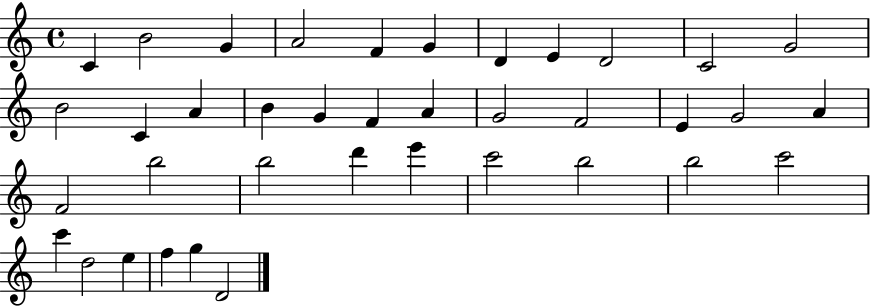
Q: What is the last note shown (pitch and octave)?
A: D4